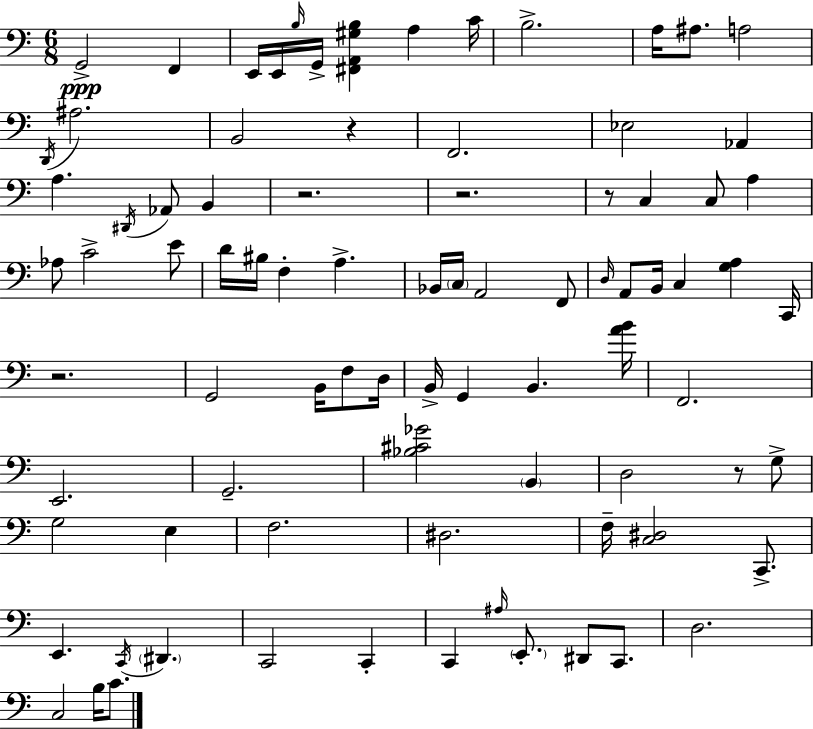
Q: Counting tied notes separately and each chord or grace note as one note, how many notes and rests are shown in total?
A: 85